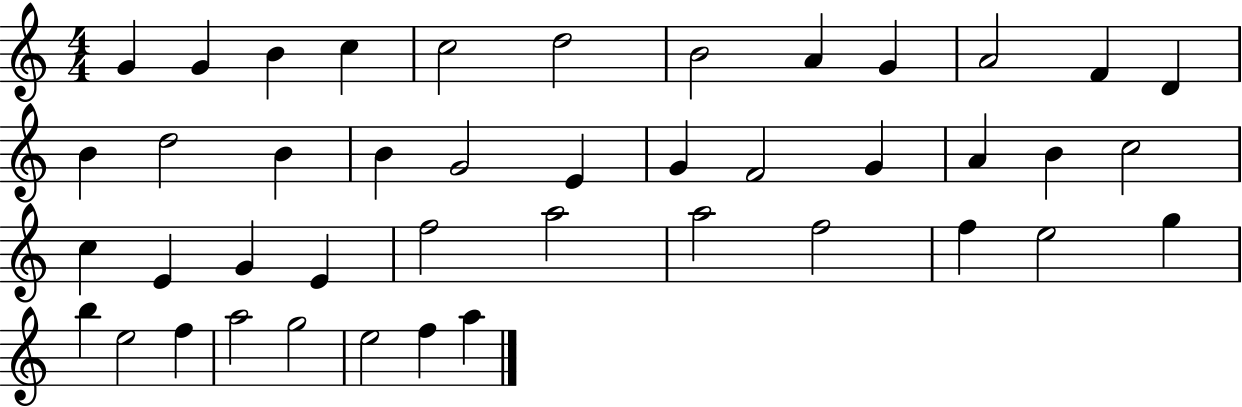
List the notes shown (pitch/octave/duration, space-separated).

G4/q G4/q B4/q C5/q C5/h D5/h B4/h A4/q G4/q A4/h F4/q D4/q B4/q D5/h B4/q B4/q G4/h E4/q G4/q F4/h G4/q A4/q B4/q C5/h C5/q E4/q G4/q E4/q F5/h A5/h A5/h F5/h F5/q E5/h G5/q B5/q E5/h F5/q A5/h G5/h E5/h F5/q A5/q